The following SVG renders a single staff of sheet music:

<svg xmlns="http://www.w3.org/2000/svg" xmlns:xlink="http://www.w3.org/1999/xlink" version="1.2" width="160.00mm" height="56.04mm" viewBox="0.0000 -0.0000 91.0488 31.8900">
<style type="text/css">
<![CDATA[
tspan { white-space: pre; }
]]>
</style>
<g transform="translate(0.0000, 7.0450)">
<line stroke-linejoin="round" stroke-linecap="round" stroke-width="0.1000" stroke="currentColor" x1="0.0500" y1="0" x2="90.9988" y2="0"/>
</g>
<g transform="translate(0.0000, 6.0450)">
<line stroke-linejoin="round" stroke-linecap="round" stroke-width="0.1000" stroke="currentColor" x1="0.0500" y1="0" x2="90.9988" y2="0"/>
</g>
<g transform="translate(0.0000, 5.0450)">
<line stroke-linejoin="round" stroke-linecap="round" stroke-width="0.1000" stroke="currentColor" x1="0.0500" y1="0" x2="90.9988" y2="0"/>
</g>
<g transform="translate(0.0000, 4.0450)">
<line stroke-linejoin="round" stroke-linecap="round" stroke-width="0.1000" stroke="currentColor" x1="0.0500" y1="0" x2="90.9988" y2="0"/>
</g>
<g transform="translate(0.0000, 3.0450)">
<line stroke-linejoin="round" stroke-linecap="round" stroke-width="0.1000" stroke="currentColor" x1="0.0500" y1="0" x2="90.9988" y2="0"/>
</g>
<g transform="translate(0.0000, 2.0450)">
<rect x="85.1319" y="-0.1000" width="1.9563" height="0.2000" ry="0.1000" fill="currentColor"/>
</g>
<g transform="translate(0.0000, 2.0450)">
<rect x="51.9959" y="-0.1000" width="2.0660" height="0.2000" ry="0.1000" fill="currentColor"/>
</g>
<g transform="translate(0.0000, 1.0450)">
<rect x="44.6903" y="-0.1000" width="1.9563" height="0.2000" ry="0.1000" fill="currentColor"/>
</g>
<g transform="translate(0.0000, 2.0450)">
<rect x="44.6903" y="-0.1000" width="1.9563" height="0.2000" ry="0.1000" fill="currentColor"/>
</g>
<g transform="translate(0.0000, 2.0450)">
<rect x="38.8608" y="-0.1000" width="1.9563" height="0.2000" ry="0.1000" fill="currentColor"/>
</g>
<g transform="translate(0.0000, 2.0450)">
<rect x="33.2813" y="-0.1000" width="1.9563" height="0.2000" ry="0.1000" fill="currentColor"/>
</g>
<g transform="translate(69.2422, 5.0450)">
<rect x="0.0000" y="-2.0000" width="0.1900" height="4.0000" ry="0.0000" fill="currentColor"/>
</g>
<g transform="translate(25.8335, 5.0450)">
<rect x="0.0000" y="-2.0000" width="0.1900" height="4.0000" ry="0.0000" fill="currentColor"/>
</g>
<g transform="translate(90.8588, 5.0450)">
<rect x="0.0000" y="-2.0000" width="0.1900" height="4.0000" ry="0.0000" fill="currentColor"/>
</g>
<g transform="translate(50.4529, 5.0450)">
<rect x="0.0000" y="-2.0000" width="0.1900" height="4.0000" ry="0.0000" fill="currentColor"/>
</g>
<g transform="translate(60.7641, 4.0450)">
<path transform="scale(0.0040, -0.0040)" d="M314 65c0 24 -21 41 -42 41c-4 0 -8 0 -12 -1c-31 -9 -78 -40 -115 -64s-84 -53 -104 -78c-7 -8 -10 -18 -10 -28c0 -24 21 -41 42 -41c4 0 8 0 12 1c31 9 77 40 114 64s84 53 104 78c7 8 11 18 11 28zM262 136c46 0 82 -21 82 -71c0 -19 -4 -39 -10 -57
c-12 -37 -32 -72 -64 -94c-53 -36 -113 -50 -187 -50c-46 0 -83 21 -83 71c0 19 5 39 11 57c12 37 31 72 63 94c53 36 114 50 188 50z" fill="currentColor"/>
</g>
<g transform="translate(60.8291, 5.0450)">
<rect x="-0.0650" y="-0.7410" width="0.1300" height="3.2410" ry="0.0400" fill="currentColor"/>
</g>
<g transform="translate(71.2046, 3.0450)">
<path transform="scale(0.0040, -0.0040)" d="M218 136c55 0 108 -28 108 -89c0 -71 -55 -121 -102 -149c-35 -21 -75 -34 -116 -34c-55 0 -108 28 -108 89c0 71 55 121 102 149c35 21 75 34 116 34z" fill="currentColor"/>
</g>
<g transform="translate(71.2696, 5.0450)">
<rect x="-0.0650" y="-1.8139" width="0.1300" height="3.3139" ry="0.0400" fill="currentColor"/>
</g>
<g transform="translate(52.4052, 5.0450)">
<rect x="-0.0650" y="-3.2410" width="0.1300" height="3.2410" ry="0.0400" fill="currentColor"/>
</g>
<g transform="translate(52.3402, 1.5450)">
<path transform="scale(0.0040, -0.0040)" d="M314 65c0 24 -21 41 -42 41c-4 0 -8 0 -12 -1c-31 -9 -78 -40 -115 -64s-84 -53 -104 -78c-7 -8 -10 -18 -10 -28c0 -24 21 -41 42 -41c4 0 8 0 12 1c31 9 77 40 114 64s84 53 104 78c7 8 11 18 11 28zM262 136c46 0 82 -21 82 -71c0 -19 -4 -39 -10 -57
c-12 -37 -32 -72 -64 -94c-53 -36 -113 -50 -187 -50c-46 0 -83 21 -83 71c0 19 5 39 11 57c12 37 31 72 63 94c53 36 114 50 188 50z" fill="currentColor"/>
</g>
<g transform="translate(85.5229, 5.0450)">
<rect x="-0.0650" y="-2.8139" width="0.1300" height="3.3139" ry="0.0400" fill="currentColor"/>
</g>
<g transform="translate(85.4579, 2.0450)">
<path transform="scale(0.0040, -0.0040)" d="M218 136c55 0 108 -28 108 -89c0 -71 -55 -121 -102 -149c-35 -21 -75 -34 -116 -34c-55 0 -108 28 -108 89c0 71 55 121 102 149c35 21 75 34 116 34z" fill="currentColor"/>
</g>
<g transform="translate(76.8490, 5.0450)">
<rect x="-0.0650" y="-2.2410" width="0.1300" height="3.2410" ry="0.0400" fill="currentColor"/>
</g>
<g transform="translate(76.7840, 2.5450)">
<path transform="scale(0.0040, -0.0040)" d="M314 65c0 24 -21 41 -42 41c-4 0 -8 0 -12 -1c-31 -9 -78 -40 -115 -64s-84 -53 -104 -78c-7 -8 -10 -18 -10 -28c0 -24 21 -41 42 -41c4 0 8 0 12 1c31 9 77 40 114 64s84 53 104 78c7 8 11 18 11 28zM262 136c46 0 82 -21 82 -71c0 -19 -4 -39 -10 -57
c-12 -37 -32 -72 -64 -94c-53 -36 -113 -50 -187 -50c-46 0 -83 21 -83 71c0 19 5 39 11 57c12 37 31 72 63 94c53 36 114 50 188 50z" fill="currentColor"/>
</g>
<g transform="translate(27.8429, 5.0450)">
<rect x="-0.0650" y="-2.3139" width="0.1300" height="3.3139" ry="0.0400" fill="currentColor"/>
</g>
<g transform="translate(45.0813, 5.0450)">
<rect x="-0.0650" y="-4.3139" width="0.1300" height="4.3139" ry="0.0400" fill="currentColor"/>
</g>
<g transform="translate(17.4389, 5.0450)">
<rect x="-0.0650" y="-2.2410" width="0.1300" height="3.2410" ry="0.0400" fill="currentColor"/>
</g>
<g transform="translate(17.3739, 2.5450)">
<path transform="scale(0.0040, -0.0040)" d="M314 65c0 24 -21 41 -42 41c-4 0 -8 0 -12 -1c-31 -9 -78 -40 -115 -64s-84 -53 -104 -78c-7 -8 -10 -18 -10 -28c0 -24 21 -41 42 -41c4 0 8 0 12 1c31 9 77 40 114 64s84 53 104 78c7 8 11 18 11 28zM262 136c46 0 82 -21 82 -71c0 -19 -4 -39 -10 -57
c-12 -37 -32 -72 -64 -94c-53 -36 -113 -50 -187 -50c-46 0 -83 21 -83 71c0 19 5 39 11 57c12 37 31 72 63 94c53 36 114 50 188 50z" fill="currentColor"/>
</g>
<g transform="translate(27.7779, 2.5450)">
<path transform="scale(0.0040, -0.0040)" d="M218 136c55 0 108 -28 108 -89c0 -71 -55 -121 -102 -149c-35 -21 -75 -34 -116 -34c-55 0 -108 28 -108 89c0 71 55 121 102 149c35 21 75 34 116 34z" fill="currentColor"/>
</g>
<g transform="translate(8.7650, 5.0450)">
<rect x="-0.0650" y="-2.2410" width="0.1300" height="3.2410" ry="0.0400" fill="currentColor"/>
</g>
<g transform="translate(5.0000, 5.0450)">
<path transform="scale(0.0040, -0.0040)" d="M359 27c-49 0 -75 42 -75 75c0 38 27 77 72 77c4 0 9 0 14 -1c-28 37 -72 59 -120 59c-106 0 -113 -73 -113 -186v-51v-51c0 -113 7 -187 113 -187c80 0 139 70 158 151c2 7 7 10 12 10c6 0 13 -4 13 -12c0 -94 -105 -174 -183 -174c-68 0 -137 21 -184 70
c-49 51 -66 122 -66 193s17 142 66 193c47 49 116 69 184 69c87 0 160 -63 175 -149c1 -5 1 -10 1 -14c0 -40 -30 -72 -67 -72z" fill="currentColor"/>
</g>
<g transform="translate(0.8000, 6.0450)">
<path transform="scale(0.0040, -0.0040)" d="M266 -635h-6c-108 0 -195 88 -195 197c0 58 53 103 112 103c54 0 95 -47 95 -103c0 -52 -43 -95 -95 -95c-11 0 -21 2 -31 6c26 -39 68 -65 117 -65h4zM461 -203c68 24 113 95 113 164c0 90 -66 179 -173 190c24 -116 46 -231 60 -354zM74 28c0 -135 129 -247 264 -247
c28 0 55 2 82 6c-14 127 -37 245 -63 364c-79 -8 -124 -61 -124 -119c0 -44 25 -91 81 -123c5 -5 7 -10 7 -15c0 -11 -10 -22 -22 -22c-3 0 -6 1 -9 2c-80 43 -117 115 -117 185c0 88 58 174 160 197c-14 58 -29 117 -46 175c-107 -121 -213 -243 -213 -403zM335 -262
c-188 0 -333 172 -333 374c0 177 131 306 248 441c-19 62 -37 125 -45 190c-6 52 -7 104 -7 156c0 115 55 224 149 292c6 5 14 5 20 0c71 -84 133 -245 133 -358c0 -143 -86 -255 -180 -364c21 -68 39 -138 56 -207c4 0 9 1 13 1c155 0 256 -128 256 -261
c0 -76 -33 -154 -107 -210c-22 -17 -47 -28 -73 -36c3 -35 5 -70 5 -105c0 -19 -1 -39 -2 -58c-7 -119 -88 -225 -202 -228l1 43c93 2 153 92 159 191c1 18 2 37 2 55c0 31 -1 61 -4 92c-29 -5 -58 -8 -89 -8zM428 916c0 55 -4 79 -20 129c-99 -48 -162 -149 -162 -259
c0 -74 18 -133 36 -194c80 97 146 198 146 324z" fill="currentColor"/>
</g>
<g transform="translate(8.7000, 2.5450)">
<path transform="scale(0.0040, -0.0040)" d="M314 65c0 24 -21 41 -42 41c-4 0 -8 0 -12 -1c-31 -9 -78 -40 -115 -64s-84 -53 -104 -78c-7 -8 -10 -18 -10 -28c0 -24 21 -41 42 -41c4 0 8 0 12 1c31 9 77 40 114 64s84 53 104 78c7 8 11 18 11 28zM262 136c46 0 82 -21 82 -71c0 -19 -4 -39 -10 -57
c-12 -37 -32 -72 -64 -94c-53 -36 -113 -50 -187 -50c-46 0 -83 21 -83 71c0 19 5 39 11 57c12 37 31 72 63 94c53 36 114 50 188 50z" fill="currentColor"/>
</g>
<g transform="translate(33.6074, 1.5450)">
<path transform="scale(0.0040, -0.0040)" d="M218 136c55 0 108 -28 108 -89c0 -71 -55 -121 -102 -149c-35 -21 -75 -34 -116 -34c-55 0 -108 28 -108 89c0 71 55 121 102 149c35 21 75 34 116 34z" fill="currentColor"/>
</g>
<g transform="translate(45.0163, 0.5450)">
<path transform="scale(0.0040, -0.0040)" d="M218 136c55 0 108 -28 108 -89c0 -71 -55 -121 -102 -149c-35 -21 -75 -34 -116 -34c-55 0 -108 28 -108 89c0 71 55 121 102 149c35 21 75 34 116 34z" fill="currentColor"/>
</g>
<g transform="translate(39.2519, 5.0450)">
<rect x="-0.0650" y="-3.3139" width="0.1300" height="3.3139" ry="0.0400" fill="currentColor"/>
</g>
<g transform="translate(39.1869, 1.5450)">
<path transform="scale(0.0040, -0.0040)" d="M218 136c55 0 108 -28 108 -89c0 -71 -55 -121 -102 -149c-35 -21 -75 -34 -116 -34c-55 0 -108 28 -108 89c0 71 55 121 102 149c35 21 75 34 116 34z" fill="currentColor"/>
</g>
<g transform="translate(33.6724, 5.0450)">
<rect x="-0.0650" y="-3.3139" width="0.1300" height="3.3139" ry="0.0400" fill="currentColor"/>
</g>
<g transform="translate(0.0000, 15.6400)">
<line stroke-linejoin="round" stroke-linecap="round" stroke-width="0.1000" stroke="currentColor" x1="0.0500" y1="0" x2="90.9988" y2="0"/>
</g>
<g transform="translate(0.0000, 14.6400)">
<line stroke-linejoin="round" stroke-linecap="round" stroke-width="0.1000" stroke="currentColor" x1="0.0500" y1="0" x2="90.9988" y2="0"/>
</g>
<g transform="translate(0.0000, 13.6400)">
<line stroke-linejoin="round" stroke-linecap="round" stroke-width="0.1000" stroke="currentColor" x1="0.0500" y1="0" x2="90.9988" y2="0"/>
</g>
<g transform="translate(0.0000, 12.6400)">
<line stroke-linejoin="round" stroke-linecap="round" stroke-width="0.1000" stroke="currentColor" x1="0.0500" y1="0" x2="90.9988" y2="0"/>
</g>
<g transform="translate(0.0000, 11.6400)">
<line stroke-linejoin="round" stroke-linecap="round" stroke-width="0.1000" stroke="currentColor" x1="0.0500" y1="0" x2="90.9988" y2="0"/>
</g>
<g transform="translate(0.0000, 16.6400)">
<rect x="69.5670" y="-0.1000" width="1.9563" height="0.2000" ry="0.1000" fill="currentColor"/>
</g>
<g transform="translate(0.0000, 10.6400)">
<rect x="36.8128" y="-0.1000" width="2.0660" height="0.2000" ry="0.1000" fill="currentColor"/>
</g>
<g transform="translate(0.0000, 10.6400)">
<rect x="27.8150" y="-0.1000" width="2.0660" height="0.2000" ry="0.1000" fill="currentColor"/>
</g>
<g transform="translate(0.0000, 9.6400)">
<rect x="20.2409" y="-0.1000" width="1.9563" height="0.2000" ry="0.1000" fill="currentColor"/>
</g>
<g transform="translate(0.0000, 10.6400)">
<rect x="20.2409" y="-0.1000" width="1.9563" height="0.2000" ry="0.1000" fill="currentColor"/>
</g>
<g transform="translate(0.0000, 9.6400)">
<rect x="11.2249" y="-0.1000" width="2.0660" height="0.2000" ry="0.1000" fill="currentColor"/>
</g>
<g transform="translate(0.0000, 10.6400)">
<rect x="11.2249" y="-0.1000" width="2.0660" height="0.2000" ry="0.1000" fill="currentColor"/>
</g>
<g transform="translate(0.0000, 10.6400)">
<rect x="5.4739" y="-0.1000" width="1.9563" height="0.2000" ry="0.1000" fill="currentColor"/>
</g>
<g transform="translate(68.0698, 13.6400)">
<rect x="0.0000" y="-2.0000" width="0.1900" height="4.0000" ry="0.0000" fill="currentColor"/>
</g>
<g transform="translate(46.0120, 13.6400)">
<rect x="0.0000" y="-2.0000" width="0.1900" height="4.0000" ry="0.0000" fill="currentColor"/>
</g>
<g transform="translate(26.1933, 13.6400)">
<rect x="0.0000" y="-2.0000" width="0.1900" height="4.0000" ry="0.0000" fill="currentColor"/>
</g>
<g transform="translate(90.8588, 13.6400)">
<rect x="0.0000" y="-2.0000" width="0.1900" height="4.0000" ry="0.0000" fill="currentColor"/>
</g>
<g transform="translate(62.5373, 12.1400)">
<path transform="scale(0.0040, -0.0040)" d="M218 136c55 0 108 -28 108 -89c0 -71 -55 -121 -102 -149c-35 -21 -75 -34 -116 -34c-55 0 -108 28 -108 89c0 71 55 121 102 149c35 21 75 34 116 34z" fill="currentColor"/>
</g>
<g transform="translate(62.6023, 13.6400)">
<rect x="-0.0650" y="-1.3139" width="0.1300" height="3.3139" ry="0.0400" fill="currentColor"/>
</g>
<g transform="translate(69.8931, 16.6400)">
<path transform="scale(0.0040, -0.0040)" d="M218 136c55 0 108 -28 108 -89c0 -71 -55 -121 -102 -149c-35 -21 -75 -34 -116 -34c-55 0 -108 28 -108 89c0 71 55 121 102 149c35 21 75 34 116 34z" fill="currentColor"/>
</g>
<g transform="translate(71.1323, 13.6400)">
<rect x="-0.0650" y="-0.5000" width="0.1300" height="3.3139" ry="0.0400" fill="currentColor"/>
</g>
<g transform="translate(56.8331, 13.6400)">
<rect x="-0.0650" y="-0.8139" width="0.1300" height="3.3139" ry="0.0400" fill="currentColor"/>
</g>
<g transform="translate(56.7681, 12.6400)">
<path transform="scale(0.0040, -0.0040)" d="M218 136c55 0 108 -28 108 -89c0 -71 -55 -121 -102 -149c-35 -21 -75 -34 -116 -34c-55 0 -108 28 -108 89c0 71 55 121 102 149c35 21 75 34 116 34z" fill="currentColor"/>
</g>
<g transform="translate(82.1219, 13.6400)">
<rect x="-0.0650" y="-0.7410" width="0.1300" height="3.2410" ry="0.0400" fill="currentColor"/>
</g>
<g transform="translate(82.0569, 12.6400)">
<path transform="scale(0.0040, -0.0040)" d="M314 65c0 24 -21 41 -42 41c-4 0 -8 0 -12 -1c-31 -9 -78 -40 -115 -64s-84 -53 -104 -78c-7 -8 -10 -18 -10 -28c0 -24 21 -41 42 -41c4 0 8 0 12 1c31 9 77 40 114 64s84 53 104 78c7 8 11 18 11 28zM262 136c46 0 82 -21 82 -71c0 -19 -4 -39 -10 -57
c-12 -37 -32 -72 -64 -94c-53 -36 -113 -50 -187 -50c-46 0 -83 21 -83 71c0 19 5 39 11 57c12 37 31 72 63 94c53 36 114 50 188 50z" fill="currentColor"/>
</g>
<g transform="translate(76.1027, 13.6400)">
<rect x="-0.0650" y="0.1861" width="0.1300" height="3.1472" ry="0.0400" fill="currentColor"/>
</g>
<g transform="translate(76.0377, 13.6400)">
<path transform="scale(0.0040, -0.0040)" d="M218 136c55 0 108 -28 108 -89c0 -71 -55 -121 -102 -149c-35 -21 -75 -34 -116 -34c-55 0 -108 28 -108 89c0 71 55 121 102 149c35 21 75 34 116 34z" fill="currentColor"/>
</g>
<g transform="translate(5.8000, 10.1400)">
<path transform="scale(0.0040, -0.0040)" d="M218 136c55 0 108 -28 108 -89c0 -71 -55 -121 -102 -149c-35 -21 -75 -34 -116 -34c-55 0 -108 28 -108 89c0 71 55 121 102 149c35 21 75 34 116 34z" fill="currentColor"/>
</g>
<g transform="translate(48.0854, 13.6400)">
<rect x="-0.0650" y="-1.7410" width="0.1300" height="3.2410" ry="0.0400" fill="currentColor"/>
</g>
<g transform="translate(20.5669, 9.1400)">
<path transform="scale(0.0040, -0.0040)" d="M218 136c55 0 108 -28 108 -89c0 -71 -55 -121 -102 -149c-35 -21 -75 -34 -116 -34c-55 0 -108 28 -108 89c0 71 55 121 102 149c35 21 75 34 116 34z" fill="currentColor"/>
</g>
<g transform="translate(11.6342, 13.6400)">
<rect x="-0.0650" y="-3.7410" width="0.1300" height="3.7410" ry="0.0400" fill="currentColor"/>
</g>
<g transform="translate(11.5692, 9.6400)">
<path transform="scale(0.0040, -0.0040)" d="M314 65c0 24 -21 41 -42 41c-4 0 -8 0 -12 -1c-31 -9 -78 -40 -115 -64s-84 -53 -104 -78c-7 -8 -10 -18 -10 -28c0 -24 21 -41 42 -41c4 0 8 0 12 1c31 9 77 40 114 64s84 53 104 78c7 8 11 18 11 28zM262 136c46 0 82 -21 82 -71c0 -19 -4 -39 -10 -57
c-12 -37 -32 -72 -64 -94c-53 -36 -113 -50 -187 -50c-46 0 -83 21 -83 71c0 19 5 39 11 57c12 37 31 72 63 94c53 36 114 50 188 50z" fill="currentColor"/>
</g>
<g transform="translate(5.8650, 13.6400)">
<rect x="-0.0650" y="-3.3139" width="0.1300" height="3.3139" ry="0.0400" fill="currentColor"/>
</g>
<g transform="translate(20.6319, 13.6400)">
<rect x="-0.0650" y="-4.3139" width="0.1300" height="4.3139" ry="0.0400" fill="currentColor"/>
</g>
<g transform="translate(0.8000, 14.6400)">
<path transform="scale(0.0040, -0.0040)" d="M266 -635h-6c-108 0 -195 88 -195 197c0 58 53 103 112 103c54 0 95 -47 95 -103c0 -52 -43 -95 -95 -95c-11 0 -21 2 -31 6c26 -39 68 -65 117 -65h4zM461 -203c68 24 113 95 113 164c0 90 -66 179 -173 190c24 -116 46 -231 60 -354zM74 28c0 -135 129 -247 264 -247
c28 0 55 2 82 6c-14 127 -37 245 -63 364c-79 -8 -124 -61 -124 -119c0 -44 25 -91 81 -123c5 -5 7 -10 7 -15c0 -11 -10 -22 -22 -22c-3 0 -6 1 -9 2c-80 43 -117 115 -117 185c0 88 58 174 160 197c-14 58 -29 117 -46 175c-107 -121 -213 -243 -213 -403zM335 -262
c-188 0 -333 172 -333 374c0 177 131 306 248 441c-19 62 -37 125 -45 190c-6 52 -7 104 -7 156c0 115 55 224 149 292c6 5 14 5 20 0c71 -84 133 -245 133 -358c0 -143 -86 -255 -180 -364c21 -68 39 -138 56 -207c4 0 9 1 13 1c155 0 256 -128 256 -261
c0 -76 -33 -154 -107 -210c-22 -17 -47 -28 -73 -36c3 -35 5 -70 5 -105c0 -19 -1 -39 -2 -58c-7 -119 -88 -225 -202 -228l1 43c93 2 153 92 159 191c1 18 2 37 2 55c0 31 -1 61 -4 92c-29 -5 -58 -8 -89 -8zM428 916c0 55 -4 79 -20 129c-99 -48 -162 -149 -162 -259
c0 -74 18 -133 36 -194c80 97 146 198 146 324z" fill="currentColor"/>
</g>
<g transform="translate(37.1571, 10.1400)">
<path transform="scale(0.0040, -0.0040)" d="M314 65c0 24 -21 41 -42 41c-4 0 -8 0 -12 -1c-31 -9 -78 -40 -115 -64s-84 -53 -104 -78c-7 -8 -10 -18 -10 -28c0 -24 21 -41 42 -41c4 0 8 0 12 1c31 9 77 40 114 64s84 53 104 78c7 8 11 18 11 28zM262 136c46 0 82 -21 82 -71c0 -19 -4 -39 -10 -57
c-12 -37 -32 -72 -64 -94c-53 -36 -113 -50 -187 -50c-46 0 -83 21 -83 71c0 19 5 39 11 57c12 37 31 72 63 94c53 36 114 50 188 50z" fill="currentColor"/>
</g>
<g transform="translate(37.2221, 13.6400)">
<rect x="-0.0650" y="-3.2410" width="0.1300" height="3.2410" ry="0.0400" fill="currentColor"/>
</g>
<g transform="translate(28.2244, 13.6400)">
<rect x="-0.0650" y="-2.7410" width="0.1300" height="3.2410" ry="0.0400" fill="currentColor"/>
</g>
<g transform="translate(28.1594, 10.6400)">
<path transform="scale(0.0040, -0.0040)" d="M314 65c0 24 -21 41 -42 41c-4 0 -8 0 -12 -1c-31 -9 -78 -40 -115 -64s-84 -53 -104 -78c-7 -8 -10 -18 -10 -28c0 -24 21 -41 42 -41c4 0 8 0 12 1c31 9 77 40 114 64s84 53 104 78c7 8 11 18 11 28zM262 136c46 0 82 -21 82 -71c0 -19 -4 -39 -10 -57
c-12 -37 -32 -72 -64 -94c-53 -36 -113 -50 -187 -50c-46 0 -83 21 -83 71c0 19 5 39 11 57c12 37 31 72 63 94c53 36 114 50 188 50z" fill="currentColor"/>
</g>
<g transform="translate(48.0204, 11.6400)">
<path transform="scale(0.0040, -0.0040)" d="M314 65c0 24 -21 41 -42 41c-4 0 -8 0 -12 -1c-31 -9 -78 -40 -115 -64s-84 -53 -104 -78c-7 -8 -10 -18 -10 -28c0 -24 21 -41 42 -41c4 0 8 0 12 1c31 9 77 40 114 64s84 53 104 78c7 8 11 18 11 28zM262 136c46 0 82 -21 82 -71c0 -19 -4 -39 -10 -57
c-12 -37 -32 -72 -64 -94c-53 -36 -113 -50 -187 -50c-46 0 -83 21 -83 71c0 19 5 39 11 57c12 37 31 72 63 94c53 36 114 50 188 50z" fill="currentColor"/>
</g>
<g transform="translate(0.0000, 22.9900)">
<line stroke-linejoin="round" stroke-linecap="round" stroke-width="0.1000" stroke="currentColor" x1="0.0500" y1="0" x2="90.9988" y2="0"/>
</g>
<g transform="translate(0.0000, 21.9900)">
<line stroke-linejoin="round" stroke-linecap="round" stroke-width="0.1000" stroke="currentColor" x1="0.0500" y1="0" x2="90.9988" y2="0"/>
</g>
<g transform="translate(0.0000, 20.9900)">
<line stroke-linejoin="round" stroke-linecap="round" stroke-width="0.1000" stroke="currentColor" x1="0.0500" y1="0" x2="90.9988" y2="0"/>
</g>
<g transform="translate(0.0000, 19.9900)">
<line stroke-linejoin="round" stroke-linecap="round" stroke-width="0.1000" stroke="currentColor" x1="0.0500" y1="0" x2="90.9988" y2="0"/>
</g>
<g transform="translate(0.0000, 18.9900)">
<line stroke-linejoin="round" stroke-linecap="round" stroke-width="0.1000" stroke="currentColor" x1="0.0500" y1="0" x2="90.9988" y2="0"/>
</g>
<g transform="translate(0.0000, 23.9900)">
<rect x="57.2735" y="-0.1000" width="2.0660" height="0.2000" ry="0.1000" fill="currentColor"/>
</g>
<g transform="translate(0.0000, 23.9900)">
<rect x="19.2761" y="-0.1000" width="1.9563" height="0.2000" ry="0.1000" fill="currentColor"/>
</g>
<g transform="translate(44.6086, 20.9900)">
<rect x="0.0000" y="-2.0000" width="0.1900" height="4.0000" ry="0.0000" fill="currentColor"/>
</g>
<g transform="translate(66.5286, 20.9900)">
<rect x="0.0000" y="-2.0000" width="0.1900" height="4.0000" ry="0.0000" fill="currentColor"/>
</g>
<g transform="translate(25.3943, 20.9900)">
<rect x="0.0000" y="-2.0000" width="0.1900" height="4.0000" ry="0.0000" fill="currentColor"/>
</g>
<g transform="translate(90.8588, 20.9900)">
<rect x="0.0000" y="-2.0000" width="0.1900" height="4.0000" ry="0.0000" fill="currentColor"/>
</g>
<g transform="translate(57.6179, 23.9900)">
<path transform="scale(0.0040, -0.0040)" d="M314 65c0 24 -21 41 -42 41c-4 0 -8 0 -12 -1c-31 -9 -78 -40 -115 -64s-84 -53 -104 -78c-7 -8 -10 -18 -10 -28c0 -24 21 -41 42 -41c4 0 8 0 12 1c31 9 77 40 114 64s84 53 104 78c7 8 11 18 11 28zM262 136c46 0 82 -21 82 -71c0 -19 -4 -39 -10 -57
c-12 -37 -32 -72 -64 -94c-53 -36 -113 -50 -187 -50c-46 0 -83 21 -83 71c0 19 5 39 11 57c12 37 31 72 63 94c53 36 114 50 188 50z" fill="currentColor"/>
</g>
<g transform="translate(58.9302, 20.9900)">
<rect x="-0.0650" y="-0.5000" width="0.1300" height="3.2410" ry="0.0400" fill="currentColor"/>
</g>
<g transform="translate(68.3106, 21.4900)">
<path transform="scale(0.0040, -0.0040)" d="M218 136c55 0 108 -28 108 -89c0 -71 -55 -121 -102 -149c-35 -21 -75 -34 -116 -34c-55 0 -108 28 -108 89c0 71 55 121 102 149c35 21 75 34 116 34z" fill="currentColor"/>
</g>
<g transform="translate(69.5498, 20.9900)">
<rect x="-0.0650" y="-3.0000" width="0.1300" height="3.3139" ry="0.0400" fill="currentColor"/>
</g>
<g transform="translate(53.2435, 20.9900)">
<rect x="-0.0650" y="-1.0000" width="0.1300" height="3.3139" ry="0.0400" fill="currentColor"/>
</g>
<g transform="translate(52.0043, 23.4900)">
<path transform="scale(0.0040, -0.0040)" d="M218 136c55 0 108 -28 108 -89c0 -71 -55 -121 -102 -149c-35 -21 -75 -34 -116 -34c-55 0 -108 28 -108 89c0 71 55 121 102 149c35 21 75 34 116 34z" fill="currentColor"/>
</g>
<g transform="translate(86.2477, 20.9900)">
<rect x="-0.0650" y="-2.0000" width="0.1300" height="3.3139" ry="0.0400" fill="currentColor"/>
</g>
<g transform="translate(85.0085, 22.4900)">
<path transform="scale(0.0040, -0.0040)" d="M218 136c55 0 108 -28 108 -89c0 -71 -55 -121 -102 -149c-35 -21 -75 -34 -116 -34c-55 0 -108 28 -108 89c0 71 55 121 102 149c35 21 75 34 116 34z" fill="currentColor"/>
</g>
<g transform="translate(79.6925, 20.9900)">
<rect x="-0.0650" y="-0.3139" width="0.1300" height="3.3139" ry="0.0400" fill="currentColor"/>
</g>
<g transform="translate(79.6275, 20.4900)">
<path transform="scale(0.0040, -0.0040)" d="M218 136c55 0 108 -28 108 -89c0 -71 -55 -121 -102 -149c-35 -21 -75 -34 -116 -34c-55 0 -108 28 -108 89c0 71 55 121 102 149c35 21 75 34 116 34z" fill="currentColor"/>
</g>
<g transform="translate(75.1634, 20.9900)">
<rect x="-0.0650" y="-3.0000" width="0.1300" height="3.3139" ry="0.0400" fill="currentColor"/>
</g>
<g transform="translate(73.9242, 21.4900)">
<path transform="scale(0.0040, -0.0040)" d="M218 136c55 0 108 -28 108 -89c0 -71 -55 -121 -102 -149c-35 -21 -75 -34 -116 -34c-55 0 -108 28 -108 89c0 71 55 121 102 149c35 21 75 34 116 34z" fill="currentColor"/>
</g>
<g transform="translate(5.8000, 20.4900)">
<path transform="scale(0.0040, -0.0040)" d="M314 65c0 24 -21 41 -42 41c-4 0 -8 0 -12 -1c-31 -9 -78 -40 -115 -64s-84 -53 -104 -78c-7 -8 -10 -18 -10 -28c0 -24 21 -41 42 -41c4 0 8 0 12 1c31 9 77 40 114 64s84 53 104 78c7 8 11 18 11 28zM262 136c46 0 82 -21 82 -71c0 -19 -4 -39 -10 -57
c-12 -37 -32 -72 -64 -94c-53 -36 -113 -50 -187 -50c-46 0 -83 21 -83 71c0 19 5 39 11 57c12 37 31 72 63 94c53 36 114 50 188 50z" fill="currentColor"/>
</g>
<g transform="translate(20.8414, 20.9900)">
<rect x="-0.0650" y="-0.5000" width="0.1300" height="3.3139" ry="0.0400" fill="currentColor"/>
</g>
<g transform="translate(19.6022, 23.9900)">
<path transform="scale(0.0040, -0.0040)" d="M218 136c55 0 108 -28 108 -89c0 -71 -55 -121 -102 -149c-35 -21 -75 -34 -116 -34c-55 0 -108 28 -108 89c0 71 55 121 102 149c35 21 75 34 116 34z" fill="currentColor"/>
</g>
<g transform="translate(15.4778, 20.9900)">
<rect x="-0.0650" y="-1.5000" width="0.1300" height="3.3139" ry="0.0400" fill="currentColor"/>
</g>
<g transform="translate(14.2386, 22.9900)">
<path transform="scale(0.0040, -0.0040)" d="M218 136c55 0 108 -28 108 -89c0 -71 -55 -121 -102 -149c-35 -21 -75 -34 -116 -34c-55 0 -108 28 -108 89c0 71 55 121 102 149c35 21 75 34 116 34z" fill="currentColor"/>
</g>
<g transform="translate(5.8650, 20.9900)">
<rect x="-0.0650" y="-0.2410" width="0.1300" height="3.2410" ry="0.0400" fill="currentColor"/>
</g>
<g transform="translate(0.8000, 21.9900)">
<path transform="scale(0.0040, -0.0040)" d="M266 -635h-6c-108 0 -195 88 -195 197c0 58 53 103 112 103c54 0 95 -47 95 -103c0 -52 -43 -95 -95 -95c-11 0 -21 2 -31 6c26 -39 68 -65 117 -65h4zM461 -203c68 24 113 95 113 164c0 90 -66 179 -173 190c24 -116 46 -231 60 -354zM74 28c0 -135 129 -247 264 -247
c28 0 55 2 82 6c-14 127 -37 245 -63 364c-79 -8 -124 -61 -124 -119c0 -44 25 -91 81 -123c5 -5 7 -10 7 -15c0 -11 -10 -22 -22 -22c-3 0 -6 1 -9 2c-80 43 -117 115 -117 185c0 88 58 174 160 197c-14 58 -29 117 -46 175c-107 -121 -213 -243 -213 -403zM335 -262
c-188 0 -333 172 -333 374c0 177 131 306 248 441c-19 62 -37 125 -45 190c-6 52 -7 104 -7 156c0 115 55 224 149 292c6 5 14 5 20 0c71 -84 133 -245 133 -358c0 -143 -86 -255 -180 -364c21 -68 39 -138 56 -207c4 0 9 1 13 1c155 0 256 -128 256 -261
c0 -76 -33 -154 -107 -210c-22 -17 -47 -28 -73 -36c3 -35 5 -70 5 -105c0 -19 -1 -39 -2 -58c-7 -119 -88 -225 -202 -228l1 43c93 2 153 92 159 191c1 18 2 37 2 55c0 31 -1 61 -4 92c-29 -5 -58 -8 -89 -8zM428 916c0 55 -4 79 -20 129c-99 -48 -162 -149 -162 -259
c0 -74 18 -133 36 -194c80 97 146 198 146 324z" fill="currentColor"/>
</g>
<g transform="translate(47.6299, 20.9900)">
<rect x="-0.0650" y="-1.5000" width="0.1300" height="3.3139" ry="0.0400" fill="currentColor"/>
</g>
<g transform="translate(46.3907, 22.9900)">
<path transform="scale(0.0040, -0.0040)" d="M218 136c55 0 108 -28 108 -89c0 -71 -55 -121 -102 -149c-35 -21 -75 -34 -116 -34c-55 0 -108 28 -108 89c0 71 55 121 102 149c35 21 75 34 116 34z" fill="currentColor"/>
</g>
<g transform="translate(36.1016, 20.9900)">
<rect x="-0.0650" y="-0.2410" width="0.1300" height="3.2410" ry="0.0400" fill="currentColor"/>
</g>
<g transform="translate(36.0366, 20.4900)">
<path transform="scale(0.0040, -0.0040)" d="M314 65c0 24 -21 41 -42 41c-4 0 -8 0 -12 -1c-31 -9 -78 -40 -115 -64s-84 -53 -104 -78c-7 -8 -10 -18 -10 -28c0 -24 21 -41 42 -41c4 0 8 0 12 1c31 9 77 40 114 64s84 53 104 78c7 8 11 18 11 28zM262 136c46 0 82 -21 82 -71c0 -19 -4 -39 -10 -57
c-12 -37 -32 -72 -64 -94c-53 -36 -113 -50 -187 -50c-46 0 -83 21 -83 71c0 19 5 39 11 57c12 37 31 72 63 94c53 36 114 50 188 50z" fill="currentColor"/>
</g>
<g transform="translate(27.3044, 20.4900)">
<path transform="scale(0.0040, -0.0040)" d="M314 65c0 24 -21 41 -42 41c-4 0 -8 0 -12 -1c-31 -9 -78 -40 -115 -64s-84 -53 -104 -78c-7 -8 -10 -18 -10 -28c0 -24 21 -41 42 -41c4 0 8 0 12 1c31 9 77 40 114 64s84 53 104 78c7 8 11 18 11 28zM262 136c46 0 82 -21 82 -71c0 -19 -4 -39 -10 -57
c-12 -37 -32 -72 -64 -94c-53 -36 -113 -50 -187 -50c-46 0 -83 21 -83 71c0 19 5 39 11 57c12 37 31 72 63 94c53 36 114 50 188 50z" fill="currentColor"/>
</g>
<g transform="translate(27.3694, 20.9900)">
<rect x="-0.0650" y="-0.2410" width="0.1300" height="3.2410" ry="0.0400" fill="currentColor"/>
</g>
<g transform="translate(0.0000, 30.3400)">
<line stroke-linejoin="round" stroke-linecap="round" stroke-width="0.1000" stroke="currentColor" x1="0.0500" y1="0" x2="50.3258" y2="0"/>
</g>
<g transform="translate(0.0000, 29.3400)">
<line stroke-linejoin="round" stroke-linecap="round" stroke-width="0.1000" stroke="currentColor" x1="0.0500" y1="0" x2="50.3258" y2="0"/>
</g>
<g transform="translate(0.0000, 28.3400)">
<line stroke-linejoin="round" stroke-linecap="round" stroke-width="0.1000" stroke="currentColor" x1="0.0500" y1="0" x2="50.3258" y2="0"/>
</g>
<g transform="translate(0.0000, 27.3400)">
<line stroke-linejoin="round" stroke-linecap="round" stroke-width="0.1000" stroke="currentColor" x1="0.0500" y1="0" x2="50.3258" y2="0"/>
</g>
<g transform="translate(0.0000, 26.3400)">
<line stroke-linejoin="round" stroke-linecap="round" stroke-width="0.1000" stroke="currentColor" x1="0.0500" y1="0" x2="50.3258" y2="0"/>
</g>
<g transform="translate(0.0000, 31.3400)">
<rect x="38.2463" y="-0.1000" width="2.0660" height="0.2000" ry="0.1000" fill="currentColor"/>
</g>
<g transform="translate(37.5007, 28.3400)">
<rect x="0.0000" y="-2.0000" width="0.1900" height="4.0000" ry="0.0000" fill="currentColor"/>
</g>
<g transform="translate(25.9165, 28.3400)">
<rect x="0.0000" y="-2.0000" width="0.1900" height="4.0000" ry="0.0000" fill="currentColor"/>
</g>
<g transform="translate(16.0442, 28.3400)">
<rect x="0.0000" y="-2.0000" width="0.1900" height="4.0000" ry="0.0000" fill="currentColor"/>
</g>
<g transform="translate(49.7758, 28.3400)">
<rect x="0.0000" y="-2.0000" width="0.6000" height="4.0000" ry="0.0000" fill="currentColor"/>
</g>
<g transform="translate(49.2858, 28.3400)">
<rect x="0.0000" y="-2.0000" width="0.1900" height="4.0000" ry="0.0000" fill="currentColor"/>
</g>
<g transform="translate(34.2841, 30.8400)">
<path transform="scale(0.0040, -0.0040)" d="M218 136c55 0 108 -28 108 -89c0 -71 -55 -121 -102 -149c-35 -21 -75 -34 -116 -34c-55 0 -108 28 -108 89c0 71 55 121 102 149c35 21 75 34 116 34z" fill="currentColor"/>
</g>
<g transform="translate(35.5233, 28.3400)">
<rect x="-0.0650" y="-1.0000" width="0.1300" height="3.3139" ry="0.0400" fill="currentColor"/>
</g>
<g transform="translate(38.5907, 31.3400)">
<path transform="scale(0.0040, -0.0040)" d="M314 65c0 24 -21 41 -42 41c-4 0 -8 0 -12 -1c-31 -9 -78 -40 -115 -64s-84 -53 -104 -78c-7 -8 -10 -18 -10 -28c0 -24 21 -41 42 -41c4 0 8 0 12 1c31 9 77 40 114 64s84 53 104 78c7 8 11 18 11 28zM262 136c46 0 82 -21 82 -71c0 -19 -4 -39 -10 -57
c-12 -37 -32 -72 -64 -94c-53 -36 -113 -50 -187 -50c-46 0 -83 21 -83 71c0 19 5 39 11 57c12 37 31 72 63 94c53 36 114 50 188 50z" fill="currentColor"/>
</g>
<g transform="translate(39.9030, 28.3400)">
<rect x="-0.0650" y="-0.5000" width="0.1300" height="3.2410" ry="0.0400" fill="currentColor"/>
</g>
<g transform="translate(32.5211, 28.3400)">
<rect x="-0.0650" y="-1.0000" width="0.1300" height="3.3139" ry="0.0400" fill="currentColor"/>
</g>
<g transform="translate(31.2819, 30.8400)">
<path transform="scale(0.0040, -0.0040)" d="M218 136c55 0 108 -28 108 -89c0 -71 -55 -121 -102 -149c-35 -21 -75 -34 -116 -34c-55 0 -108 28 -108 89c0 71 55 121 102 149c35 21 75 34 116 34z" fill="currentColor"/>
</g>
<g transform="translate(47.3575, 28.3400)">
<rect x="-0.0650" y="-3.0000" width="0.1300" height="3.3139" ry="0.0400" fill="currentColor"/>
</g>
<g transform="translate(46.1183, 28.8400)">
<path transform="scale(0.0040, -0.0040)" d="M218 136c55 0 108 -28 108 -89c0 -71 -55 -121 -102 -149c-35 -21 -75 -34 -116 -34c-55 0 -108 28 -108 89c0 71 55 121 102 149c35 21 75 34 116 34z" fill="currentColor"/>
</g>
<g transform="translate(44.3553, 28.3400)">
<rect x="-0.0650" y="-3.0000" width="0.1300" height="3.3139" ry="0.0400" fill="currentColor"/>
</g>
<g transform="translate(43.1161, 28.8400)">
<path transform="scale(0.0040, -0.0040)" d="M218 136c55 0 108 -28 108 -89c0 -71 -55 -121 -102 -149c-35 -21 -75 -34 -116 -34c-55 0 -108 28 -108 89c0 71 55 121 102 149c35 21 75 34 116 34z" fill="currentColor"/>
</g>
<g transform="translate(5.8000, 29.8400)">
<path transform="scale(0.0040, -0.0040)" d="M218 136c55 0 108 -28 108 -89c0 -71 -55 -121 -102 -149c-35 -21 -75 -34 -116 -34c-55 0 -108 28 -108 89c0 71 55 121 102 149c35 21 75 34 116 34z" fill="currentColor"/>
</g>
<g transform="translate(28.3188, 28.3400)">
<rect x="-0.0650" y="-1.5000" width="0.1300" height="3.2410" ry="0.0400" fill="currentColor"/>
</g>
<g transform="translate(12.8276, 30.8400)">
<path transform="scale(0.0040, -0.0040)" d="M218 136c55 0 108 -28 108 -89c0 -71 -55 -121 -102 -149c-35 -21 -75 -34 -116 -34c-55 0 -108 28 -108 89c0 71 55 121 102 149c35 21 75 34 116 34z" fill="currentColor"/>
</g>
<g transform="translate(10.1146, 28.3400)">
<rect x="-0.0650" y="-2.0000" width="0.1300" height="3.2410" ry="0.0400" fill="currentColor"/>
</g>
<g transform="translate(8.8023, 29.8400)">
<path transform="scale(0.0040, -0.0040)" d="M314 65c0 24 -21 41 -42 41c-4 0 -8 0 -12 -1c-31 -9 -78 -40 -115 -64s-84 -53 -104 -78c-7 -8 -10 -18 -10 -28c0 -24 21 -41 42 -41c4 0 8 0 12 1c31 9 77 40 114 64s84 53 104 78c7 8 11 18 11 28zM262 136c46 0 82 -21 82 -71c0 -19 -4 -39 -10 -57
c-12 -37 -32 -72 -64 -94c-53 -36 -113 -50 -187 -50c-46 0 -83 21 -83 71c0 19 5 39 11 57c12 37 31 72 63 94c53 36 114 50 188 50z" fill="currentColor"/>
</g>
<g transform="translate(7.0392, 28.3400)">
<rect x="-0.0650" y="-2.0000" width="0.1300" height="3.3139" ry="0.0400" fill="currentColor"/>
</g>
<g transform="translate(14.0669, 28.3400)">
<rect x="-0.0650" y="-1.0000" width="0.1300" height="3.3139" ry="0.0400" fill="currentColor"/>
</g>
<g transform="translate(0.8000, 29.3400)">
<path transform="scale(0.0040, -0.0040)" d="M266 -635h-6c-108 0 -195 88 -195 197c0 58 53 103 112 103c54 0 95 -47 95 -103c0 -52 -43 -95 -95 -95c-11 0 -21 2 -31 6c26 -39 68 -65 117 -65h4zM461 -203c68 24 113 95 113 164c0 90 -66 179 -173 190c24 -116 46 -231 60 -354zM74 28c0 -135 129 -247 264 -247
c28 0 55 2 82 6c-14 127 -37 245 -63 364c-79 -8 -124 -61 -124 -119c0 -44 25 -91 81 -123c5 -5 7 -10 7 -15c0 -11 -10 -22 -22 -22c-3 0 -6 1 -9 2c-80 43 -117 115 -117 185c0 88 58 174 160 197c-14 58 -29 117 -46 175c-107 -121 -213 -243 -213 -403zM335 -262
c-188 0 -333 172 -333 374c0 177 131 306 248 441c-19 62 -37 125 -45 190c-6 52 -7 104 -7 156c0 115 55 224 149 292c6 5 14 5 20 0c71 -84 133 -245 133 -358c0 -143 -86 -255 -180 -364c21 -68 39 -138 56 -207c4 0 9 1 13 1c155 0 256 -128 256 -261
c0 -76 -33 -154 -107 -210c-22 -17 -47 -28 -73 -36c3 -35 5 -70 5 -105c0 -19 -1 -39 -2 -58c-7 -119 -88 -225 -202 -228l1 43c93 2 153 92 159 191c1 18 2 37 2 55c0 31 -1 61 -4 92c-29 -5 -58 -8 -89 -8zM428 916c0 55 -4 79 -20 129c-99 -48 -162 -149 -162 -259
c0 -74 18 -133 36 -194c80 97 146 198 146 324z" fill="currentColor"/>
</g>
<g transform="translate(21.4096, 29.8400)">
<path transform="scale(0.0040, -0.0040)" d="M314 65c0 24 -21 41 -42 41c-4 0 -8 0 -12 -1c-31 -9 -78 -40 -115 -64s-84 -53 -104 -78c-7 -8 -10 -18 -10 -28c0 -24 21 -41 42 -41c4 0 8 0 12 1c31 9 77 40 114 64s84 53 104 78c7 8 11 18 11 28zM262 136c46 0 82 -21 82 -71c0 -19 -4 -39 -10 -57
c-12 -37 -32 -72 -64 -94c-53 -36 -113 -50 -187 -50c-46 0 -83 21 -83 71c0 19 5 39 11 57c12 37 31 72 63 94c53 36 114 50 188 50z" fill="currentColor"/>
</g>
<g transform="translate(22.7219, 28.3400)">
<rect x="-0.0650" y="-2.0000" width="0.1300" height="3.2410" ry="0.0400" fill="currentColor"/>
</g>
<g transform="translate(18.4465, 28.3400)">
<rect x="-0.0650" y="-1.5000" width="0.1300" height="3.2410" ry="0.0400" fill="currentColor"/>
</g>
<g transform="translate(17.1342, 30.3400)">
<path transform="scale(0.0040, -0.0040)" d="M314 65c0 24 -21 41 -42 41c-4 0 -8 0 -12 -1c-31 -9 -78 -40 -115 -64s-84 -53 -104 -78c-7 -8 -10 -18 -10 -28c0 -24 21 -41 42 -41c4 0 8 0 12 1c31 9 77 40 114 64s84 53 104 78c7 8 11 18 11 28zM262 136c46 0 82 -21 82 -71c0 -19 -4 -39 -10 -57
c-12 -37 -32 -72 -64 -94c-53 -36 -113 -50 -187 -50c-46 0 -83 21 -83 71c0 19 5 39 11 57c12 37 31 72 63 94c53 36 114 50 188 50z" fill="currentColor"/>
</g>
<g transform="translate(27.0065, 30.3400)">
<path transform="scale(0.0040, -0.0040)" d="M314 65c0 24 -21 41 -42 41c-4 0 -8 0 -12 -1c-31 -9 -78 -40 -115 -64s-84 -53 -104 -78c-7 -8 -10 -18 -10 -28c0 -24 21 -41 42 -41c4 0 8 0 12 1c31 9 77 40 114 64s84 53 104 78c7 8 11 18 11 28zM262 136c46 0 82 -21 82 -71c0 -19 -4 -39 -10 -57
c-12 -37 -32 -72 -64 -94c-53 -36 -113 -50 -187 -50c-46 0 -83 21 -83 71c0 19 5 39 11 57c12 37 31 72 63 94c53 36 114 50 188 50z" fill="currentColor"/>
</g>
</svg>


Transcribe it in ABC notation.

X:1
T:
M:C
L:1/8
K:C
g4 g4 | g2 b2 b2 d'2 | b4 d4 | f2 g4 a2 |
b2 c'4 d'2 | a4 b4 | f4 d2 e2 | C2 B2 d4 |
c4 E2 C2 | c4 c4 | E2 D2 C4 | A2 A2 c2 F2 |
F2 F4 D2 | E4 F4 | E4 D2 D2 | C4 A2 A2 |]